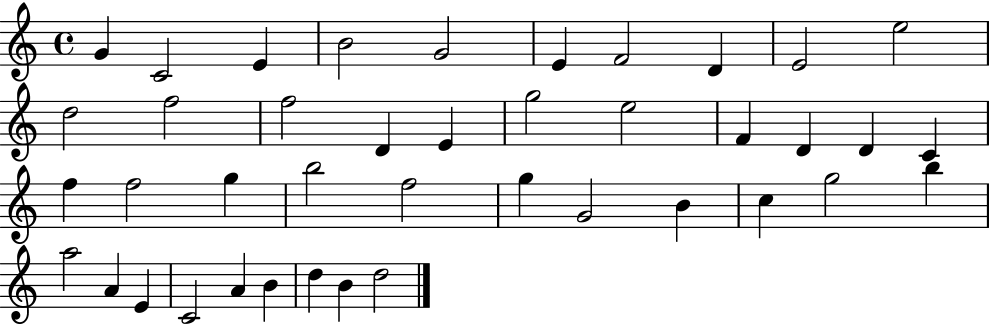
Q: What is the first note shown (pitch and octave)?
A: G4